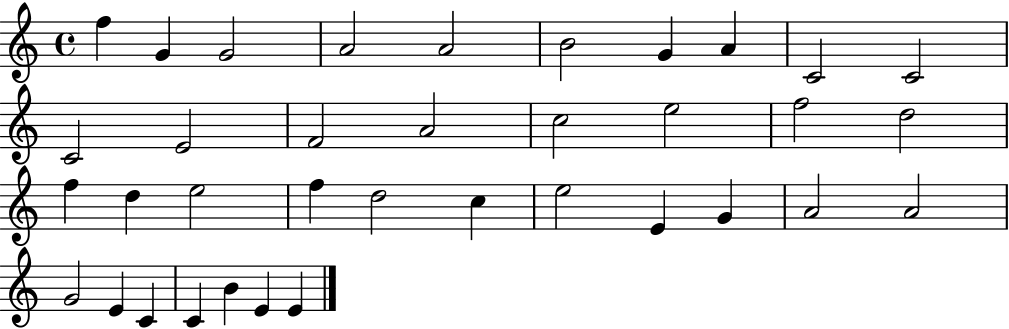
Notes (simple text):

F5/q G4/q G4/h A4/h A4/h B4/h G4/q A4/q C4/h C4/h C4/h E4/h F4/h A4/h C5/h E5/h F5/h D5/h F5/q D5/q E5/h F5/q D5/h C5/q E5/h E4/q G4/q A4/h A4/h G4/h E4/q C4/q C4/q B4/q E4/q E4/q